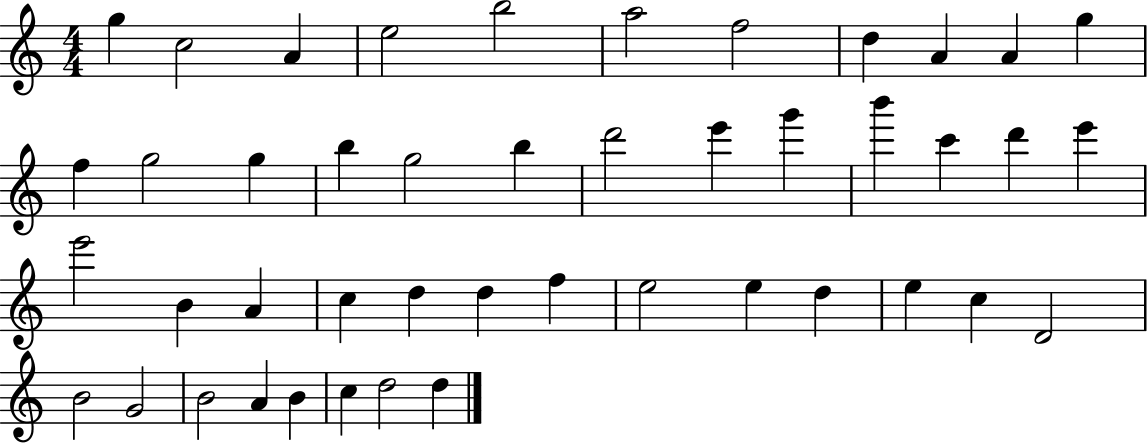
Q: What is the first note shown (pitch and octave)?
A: G5